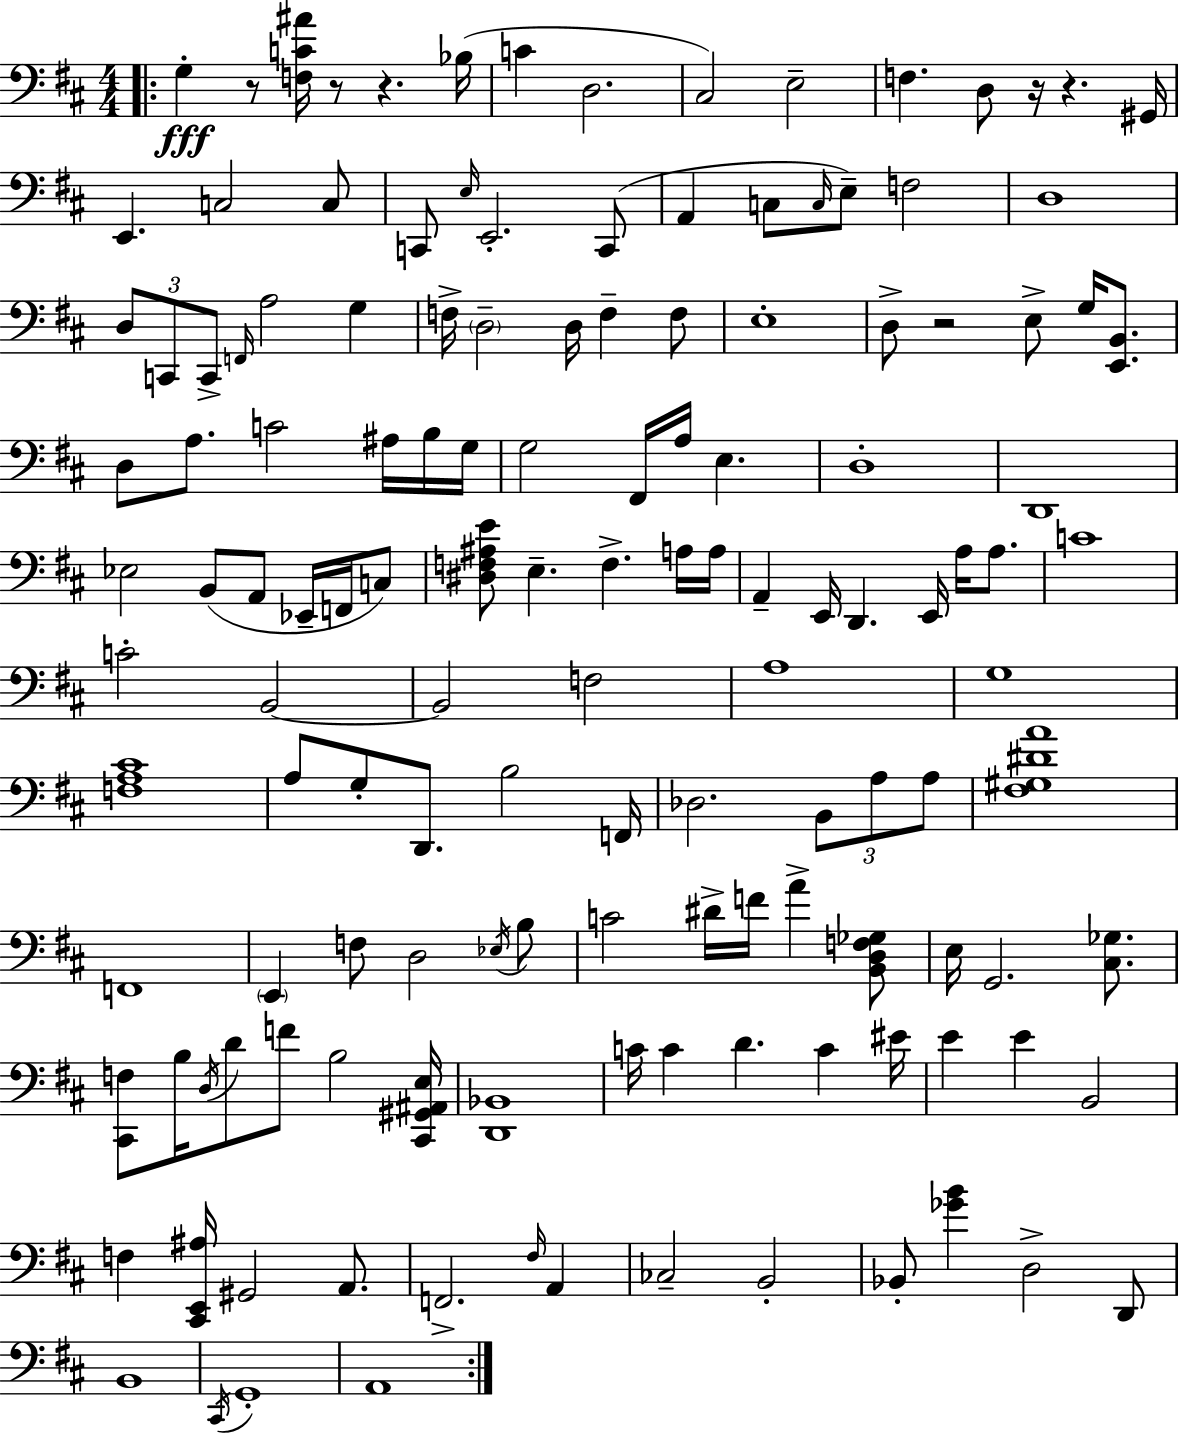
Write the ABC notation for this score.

X:1
T:
M:4/4
L:1/8
K:D clef=bass
|: !fff!.G,2 z [=F,=C^A]/2 z z3 (_B,/2 | =C2 D,6 | C,4) !tenuto!E,4 | =F,3 D, z/2 z3 ^G,,/2 |
E,,3 =C,4 =C, | =C,, {E,/2} .E,,6 (=C,, | A,,2 =C, {=C,/2} !tenuto!E,) =F,4 | D,8 |
(3D, =C,, !accent!=C,, {=F,,/2} A,4 G,2 | !accent!=F,/2 !tenuto!D,4 D,/2 !tenuto!=F,2 =F, | .E,8 | !accent!D, z4 !accent!E, G,/2 [E,,B,,]3/2 |
D, A,3/2 =C4 ^A,/2 B,/2 G,/2 | G,4 F,,/2 A,/2 E,3 | .D,8 | D,,8 |
_E,4 (B,, A,, !tenuto!_E,,/2 =F,,/2 =C,) | [^D,=F,^A,E] !tenuto!E,3 !accent!=F,3 =A,/2 =A,/2 | !tenuto!A,,2 E,,/2 D,,3 E,,/2 A,/2 A,3/2 | =C8 |
.=C4 B,,4- | B,,4 =F,4 | A,8 | G,8 |
[=F,A,C]8 | A, .G, D,,3/2 B,4 =F,,/2 | _D,6 (3B,, A, A, | [F,^G,^DA]8 |
=F,,8 | E,,2 =F, D,4 {/_E,/2} B, | =C4 !accent!^D/2 =F/2 !accent!A2 [B,,=D,=F,_G,] | E,/2 G,,6 [C,_G,]3/2 |
[C,,=F,] B,/2 {/D,/2} D =F B,4 [C,,^G,,^A,,E,]/2 | [D,,_B,,]8 | =C/2 =C2 D3 =C2 ^E/2 | E2 E2 B,,4 |
=F,2 [C,,E,,^A,]/2 ^G,,4 =A,,3/2 | !accent!=F,,6 {^F,/2} A,,2 | !tenuto!_C,4 .B,,4 | ._B,, [_G=B]2 !accent!D,4 D,, |
B,,8 | {/C,,/2} .G,,8 | A,,8 :|